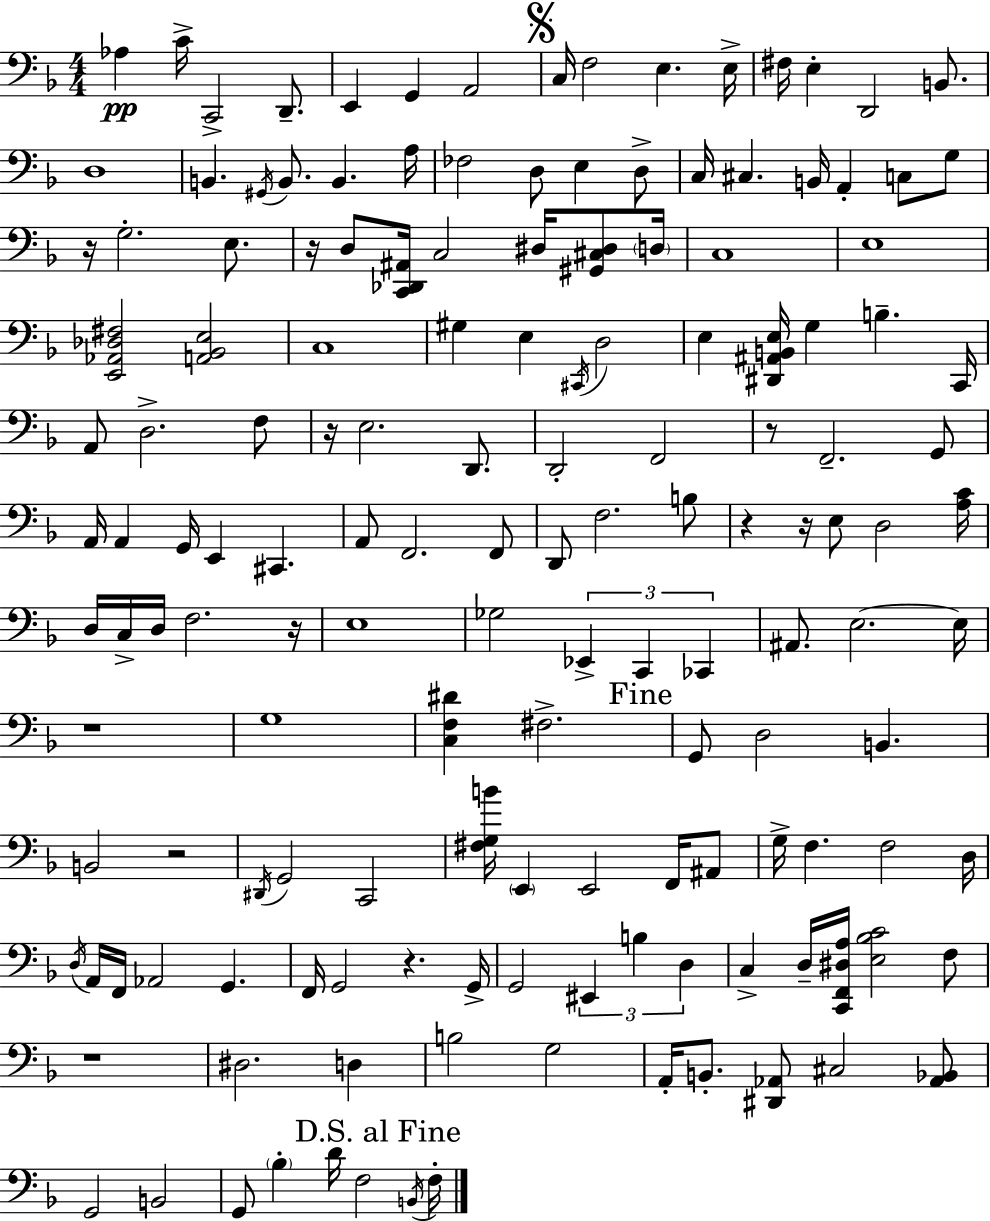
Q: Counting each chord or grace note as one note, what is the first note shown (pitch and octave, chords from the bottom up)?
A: Ab3